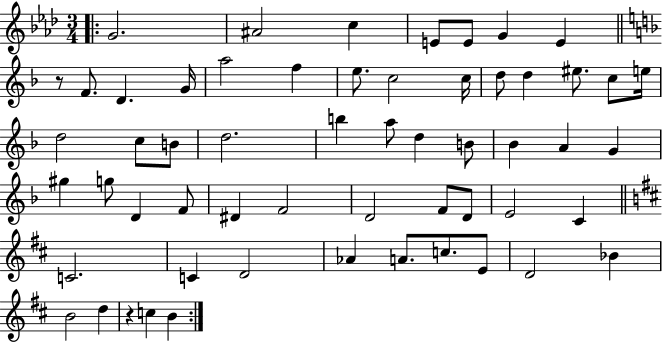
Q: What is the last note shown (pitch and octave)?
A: B4